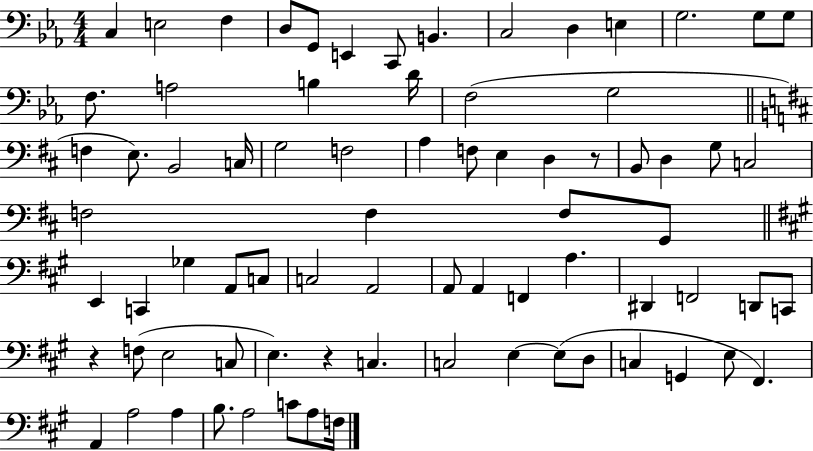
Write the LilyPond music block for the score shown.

{
  \clef bass
  \numericTimeSignature
  \time 4/4
  \key ees \major
  c4 e2 f4 | d8 g,8 e,4 c,8 b,4. | c2 d4 e4 | g2. g8 g8 | \break f8. a2 b4 d'16 | f2( g2 | \bar "||" \break \key b \minor f4 e8.) b,2 c16 | g2 f2 | a4 f8 e4 d4 r8 | b,8 d4 g8 c2 | \break f2 f4 f8 g,8 | \bar "||" \break \key a \major e,4 c,4 ges4 a,8 c8 | c2 a,2 | a,8 a,4 f,4 a4. | dis,4 f,2 d,8 c,8 | \break r4 f8( e2 c8 | e4.) r4 c4. | c2 e4~ e8( d8 | c4 g,4 e8 fis,4.) | \break a,4 a2 a4 | b8. a2 c'8 a8 f16 | \bar "|."
}